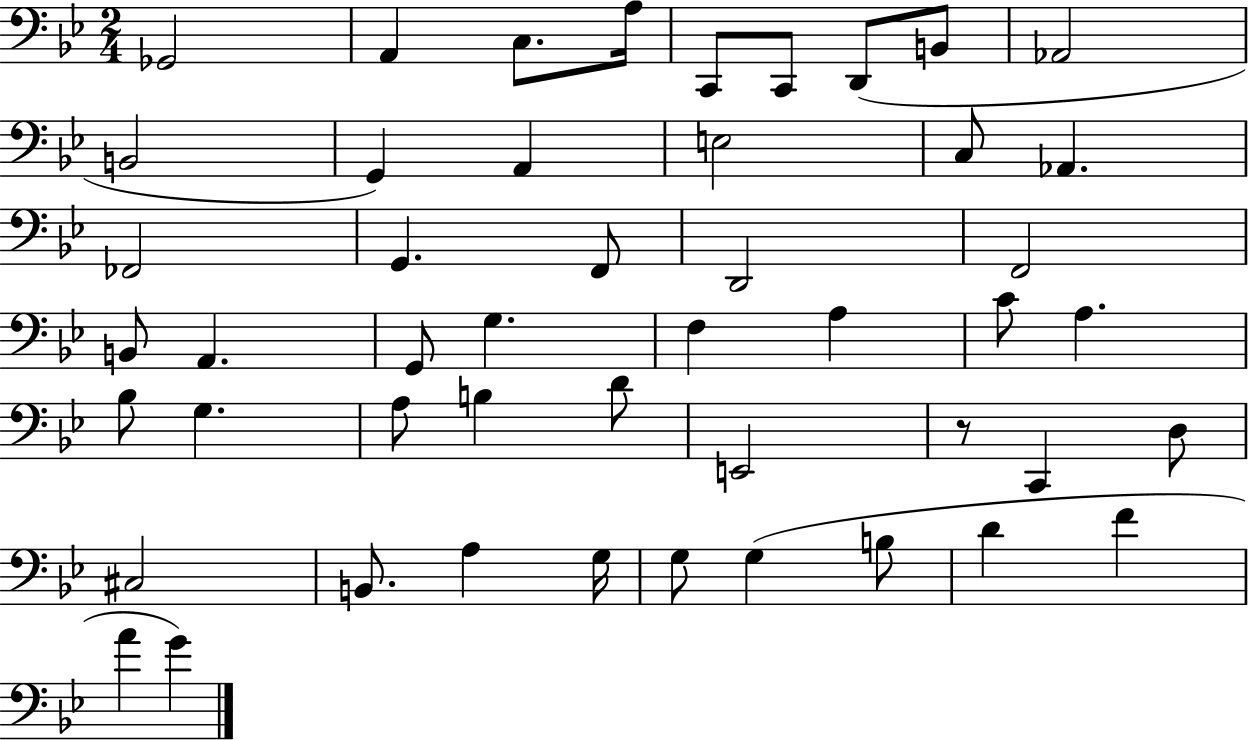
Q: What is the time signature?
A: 2/4